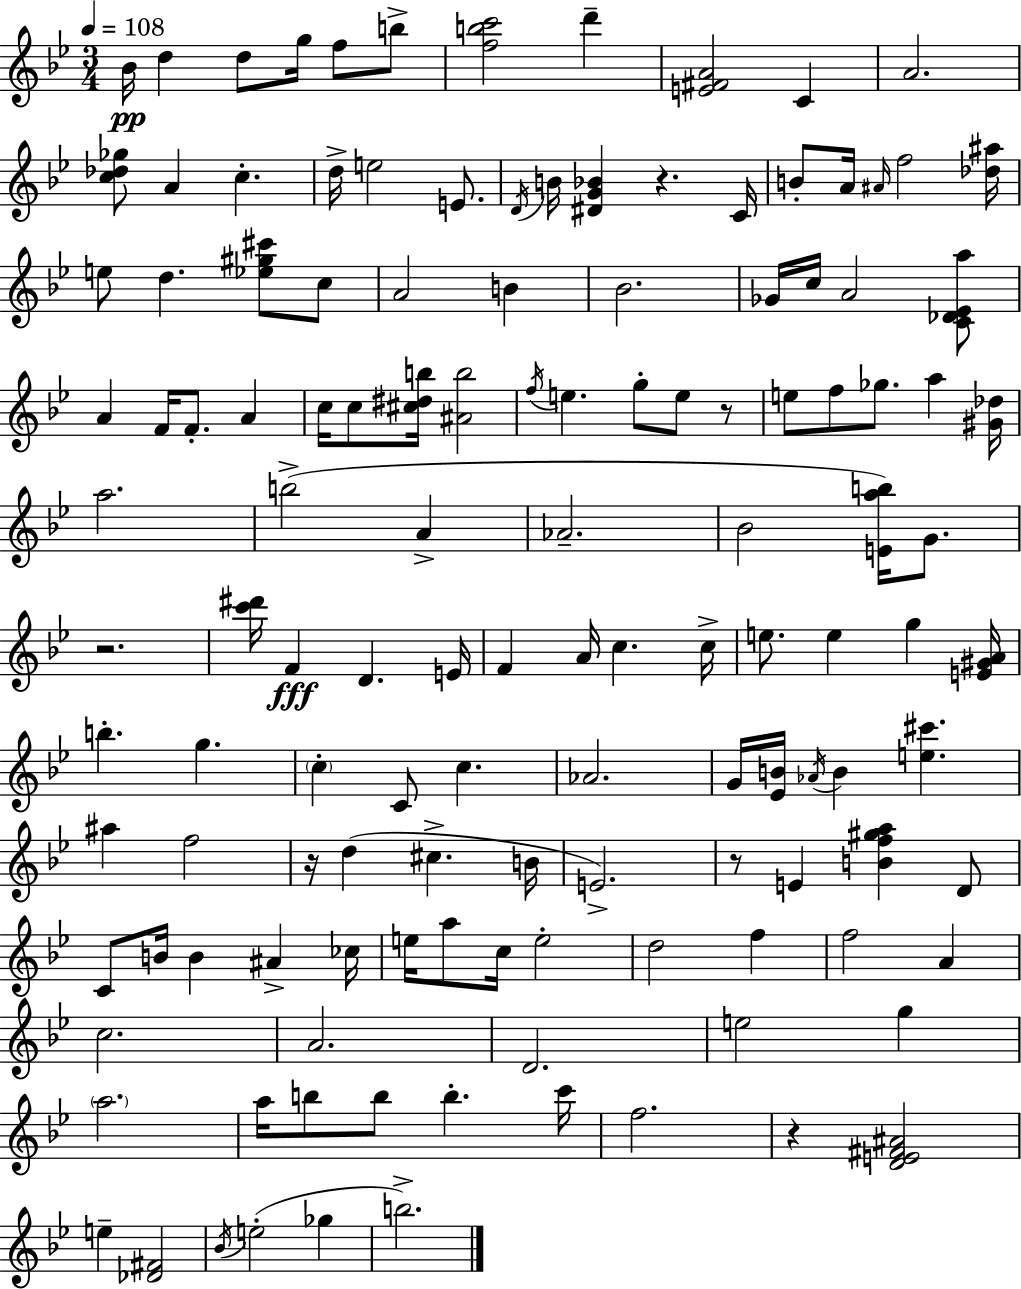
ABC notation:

X:1
T:
M:3/4
L:1/8
Q:1/4=108
K:Gm
!pp!B/2 d2 d g/2 f !accent!=b | [f=bc']4 !tenuto!d'2 | [=E^FA]4 C2 | A6 |
[c_d_g] A2 .c3 | !accent!d/2 =e4 =E3/2 | {/D/2} =B/2 [^DG_B]2 z3 C/2 | .=B A/2 {^A/2} f4 [_d^a]/2 |
=e d3 [_e^g^c'] =c | A4 =B2 | B6 | _G/2 c/2 A4 [C_DEa] |
A2 F/2 .F3/2 A2 | c/2 c [^c^d=b]/2 [^A=b]4 | {/f/2} =e3 .g =e z | =e f _g3/2 a2 [^G_d]/2 |
a6 | (!accent!=b4 !accent!A2 | !tenuto!_A6 | B4 [=Ea=b]/2) G3/2 |
z6 | [c'^d']/2 !fff!F2 =D3 =E/2 | F2 A/2 c3 !accent!c/2 | =e3/2 =e2 g2 [=E^GA]/2 |
.=b3 g3 | .c2 C c3 | _A6 | G/2 [E=B]/2 {/_A/2} =B2 [=e^c']3 |
^a2 f4 | z/2 (d2 !accent!^c3 =B/2 | !accent!=E6) | z =E2 [=Bf^ga]2 D |
C =B/2 =B2 !accent!^A2 _c/2 | =e/2 a c/2 .=e4 | d4 f2 | f4 A2 |
c6 | A6 | D6 | =e4 g2 |
a6 | a/2 =b =b .=b3 c'/2 | f6 | z2 [D=E^F^A]4 |
!tenuto!=e2 [_D^F]4 | {/B/2} (.=e4 _g2 | !accent!=b6) |]